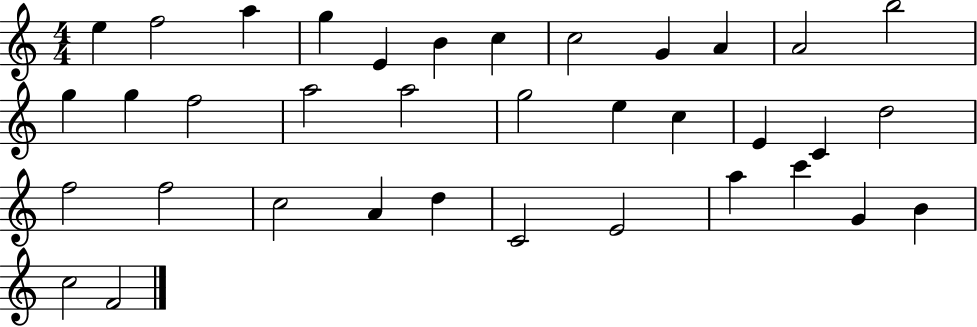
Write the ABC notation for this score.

X:1
T:
M:4/4
L:1/8
K:C
e2 f4 a2 | g2 E2 B2 c2 | c4 G2 A2 | A4 b4 |
g2 g2 f4 | a4 a4 | g4 e2 c2 | E2 C2 d4 |
f4 f4 | c4 A2 d2 | C4 E4 | a2 c'2 G2 B2 |
c4 F4 |]